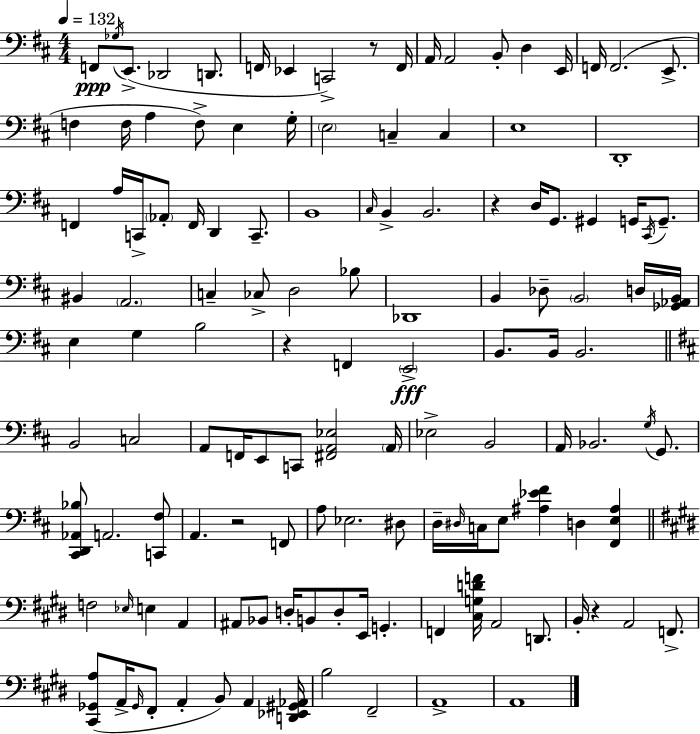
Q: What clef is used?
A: bass